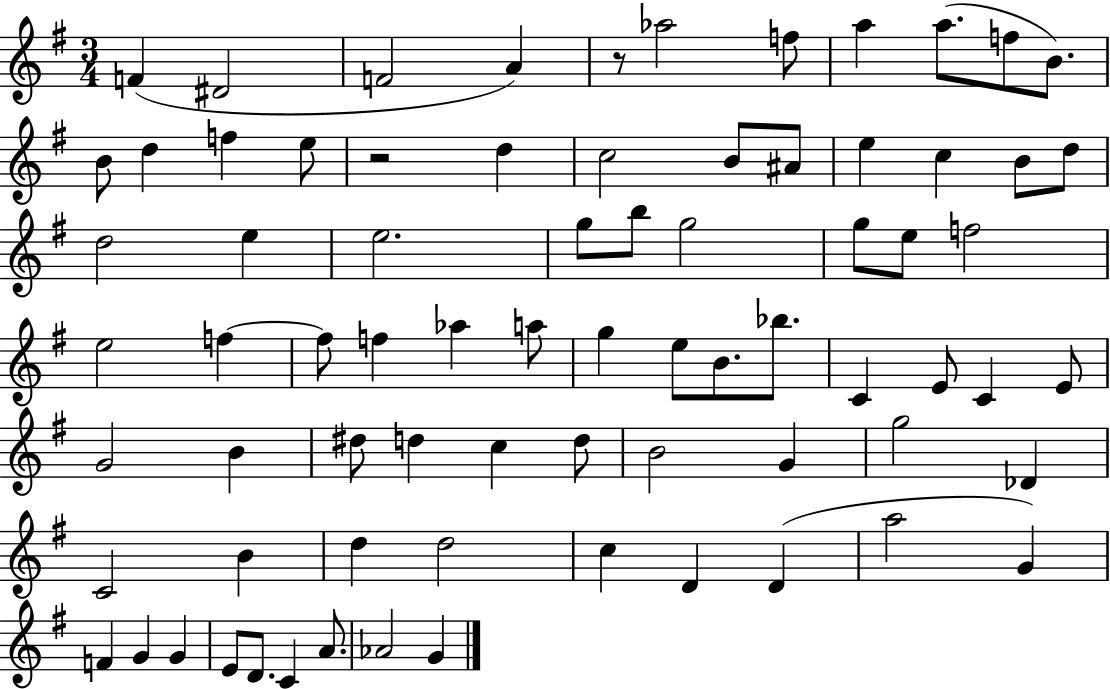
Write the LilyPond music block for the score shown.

{
  \clef treble
  \numericTimeSignature
  \time 3/4
  \key g \major
  f'4( dis'2 | f'2 a'4) | r8 aes''2 f''8 | a''4 a''8.( f''8 b'8.) | \break b'8 d''4 f''4 e''8 | r2 d''4 | c''2 b'8 ais'8 | e''4 c''4 b'8 d''8 | \break d''2 e''4 | e''2. | g''8 b''8 g''2 | g''8 e''8 f''2 | \break e''2 f''4~ | f''8 f''4 aes''4 a''8 | g''4 e''8 b'8. bes''8. | c'4 e'8 c'4 e'8 | \break g'2 b'4 | dis''8 d''4 c''4 d''8 | b'2 g'4 | g''2 des'4 | \break c'2 b'4 | d''4 d''2 | c''4 d'4 d'4( | a''2 g'4) | \break f'4 g'4 g'4 | e'8 d'8. c'4 a'8. | aes'2 g'4 | \bar "|."
}